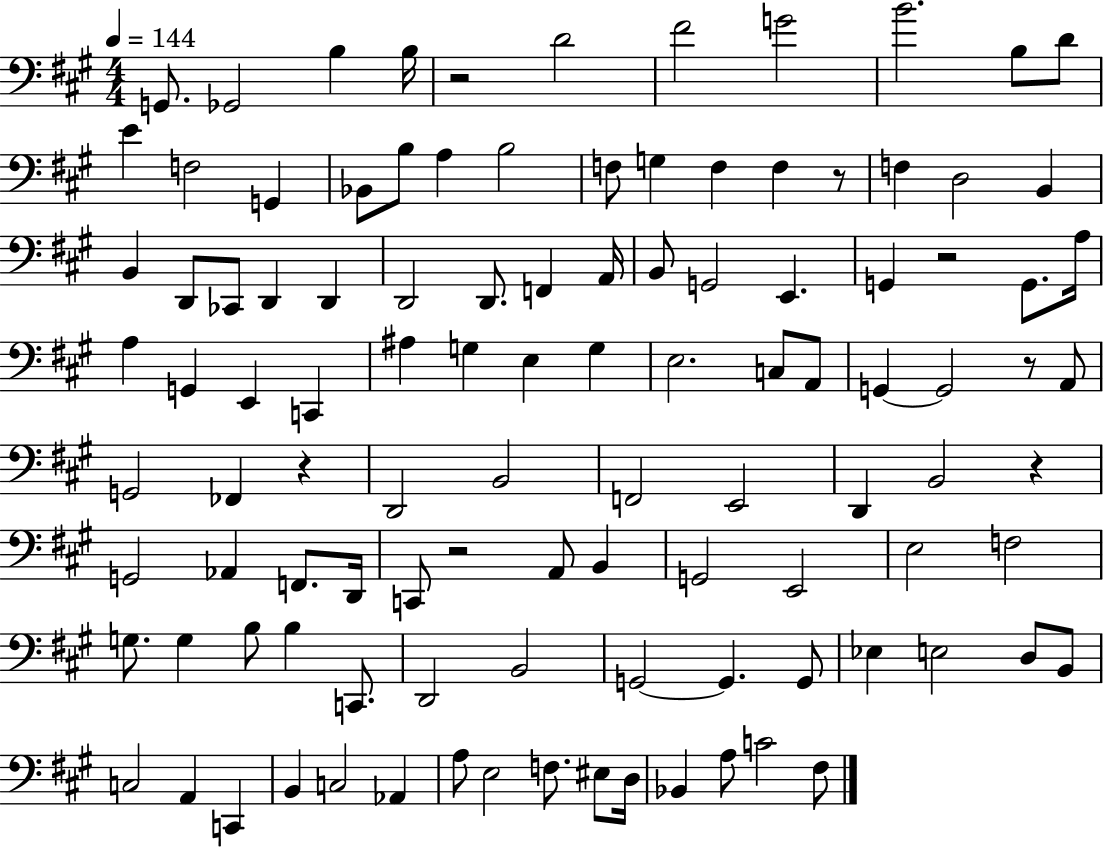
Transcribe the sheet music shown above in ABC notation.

X:1
T:
M:4/4
L:1/8
Q:1/4=144
K:A clef=bass
=G,,3/2 _G,,4 B,2 B,/2 | z4 D4 | F4 =G4 | B6 B, D |
E2 =F,4 =G,,2 | _B,, =B, A,2 =B,4 | =F, =G,2 =F,2 =F,2 z | =F,2 D,4 B,,2 |
B,,2 D,, _C,, D,,2 D,,2 | D,,4 D,,3/2 =F,,2 A,,/2 | B,, =G,,4 E,,3 | =G,,2 z4 =G,,3/2 A,/2 |
A,2 =G,,2 E,,2 =C,,2 | ^A,2 =G,2 E,2 =G,2 | E,6 =C, A,, | =G,,2- =G,,4 z A,, |
=G,,4 _F,,2 z2 | D,,4 B,,4 | =F,,4 E,,4 | D,,2 B,,4 z2 |
=G,,4 _A,,2 =F,,3/2 D,,/2 | =C,, z4 A,, B,,2 | =G,,4 E,,4 | E,4 =F,4 |
=G,3/2 =G,2 B, B,2 =C,,3/2 | D,,4 B,,4 | =G,,4- =G,,3 =G,, | _E,2 =E,4 D, B,, |
=C,4 A,,2 =C,,2 | B,,2 =C,4 _A,,2 | A, E,4 =F,3/2 ^E, D,/2 | _B,,2 A, =C4 F, |]